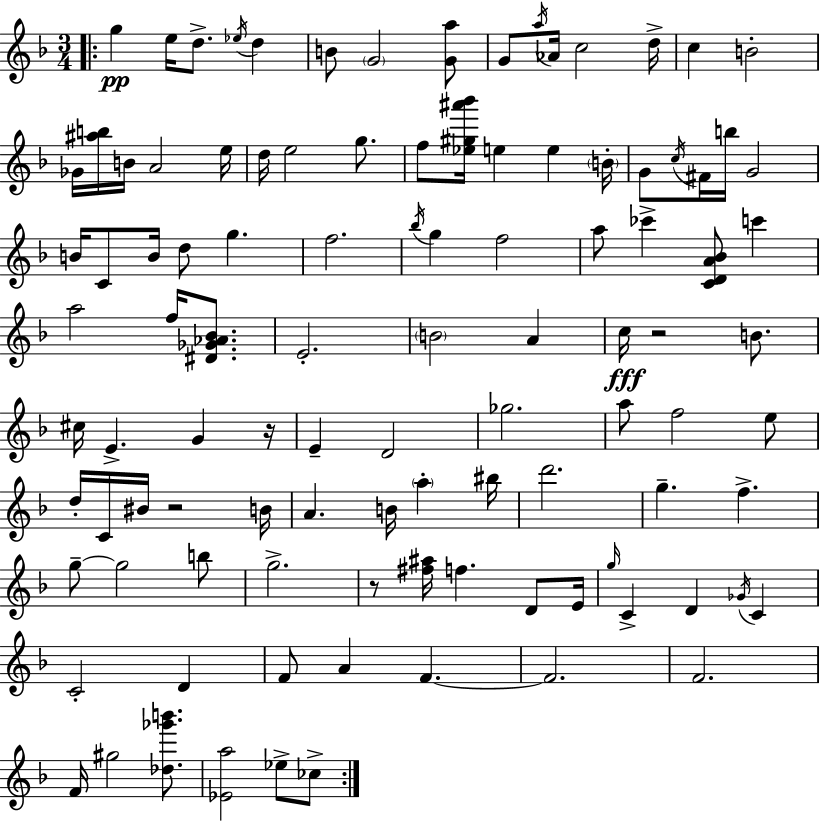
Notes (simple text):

G5/q E5/s D5/e. {Eb5/s} D5/q B4/e G4/h [G4,A5]/e G4/e {A5/s} Ab4/s C5/h D5/s C5/q B4/h Gb4/s [A#5,B5]/s B4/s A4/h E5/s D5/s E5/h G5/e. F5/e [Eb5,G#5,A#6,Bb6]/s E5/q E5/q B4/s G4/e {C5/s} F#4/s B5/s G4/h B4/s C4/e B4/s D5/e G5/q. F5/h. {Bb5/s} G5/q F5/h A5/e Cb6/q [C4,D4,A4,Bb4]/e C6/q A5/h F5/s [D#4,Gb4,Ab4,Bb4]/e. E4/h. B4/h A4/q C5/s R/h B4/e. C#5/s E4/q. G4/q R/s E4/q D4/h Gb5/h. A5/e F5/h E5/e D5/s C4/s B#4/s R/h B4/s A4/q. B4/s A5/q B#5/s D6/h. G5/q. F5/q. G5/e G5/h B5/e G5/h. R/e [F#5,A#5]/s F5/q. D4/e E4/s {G5/s} C4/q D4/q {Gb4/s} C4/q C4/h D4/q F4/e A4/q F4/q. F4/h. F4/h. F4/s G#5/h [Db5,Gb6,B6]/e. [Eb4,A5]/h Eb5/e Cb5/e